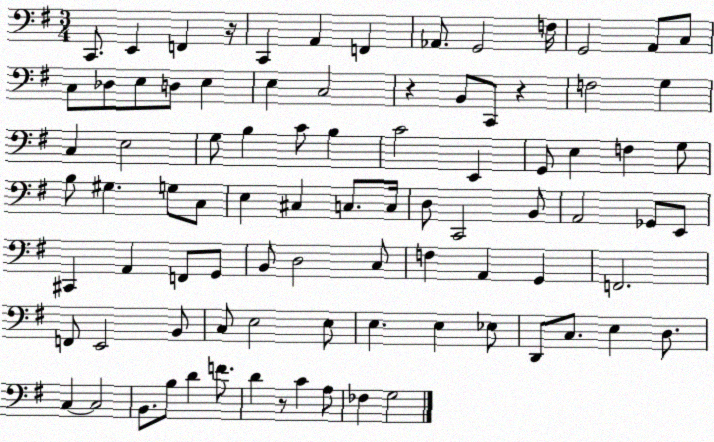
X:1
T:
M:3/4
L:1/8
K:G clef=bass
C,,3/2 E,,2 =F,,2 z/2 | C,,2 A,,2 =F,,2 | _A,,3/2 G,,4 =F,/2 | G,,4 A,, C, |
C, _D, E, =D, E,2 | E,2 C,4 | z2 B,, C,, z2 | =F,4 G,2 |
C,2 E,4 | G, B,2 C B,2 | C4 E,,2 | G,, E,2 =F,2 G, |
B, ^G,3 =G, C, | E,2 ^C,2 =C,3/2 =C,/2 | D, C,,4 B,, | A,,4 _G,, E,, |
^C,,2 A,,2 =F,, G,, | B,, D,4 C, | =F,2 A,,2 G,,2 | =F,,6 |
=F,, E,,4 B,, | C, E,4 E, | E,3 E,2 _E, | D,, C,3/2 E,2 D,3/2 |
C,2- C,4 | B,,3/2 B, D2 =F3/2 | D2 z C2 A, | _F,2 G,4 |]